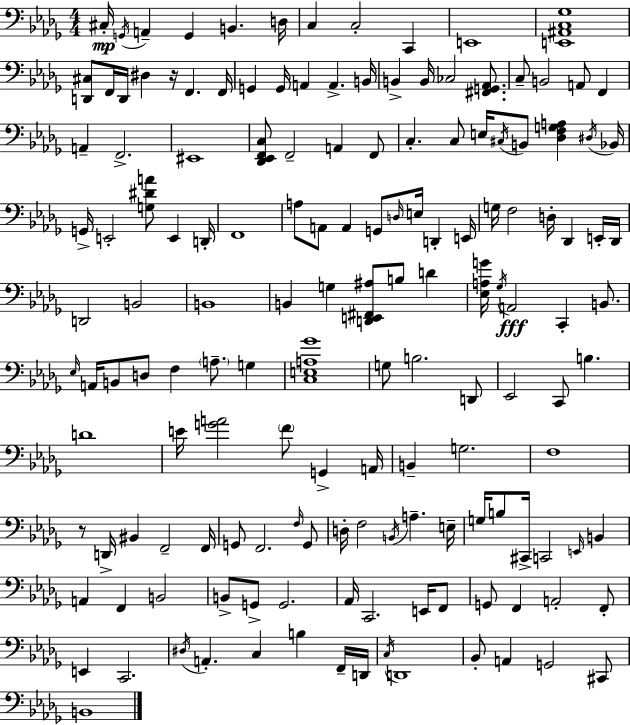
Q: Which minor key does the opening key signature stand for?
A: Bb minor